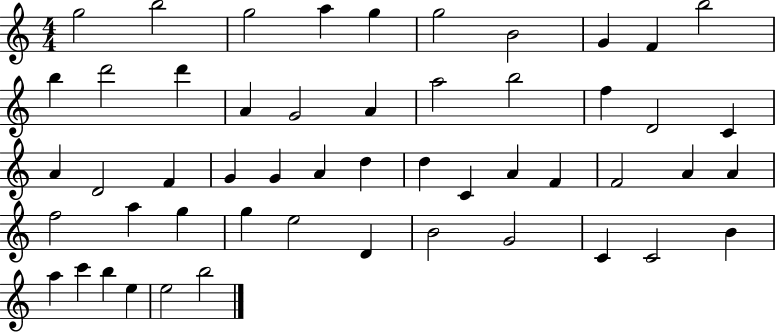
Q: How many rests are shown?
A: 0